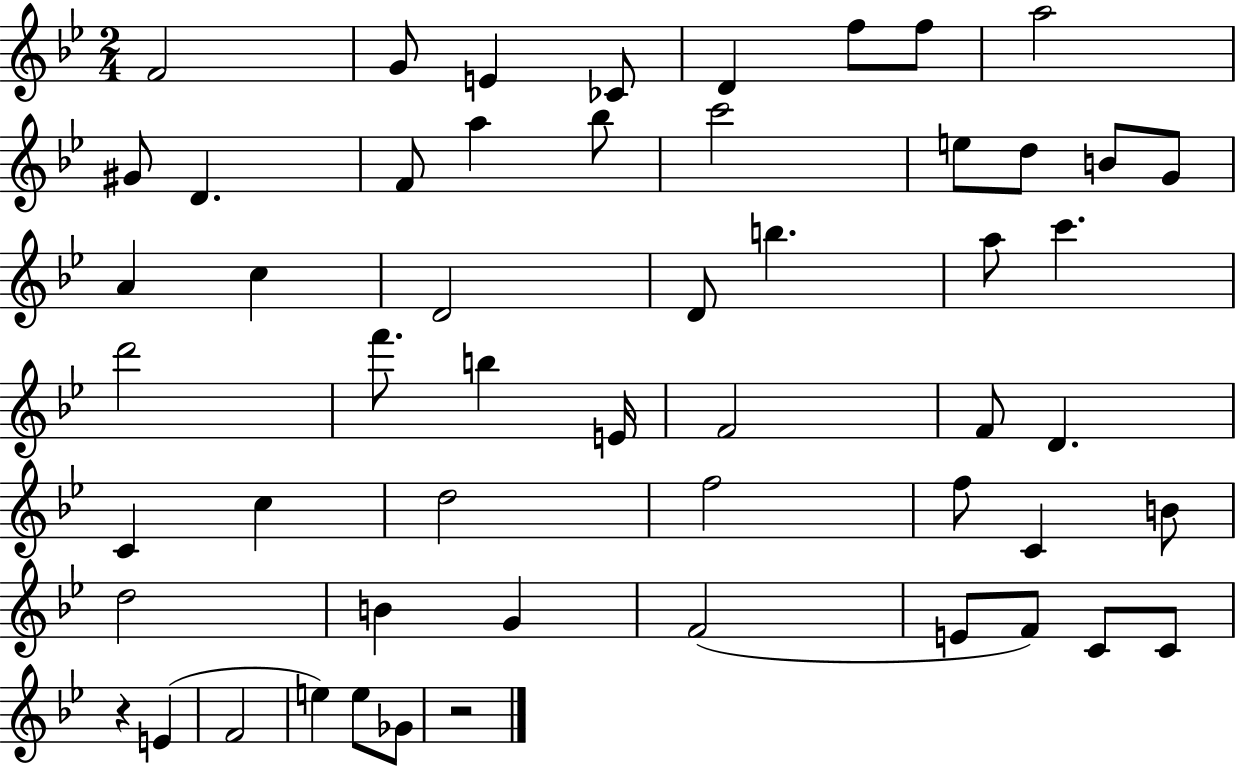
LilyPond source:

{
  \clef treble
  \numericTimeSignature
  \time 2/4
  \key bes \major
  f'2 | g'8 e'4 ces'8 | d'4 f''8 f''8 | a''2 | \break gis'8 d'4. | f'8 a''4 bes''8 | c'''2 | e''8 d''8 b'8 g'8 | \break a'4 c''4 | d'2 | d'8 b''4. | a''8 c'''4. | \break d'''2 | f'''8. b''4 e'16 | f'2 | f'8 d'4. | \break c'4 c''4 | d''2 | f''2 | f''8 c'4 b'8 | \break d''2 | b'4 g'4 | f'2( | e'8 f'8) c'8 c'8 | \break r4 e'4( | f'2 | e''4) e''8 ges'8 | r2 | \break \bar "|."
}